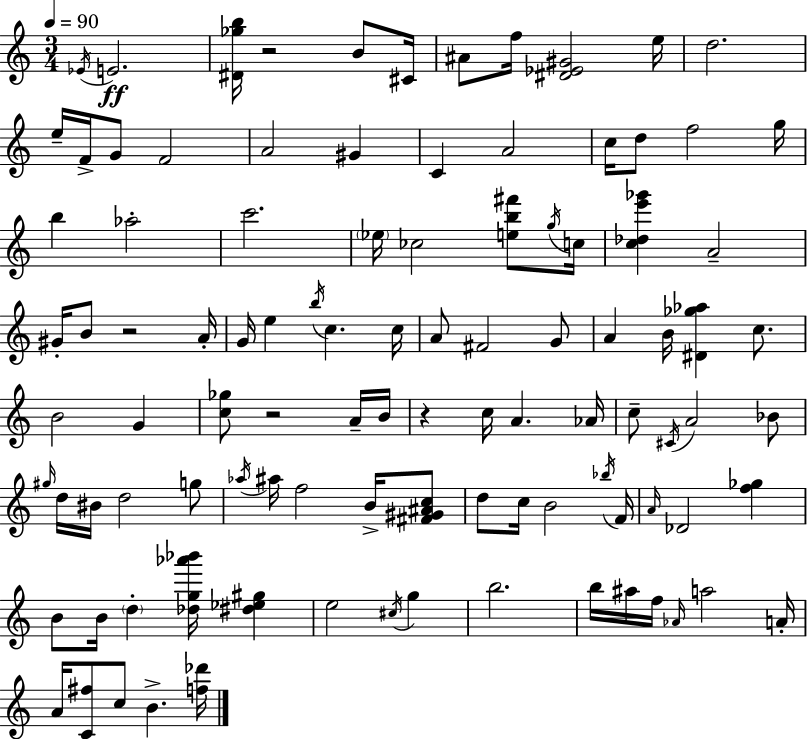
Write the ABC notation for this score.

X:1
T:
M:3/4
L:1/8
Q:1/4=90
K:Am
{/_E/2} !ff!=E6 | [^D_gb]/2 z4 B ^C/2 | ^A f/2 [^D_E^G]4 =e/2 | d6 |
!tenuto!e/2 !accent!F/2 G F4 | A4 ^G2 | C2 A4 | c/2 d f4 g/2 |
b2 ._a4 | c'6 | _e/2 _c4 [=eb^f'] {/g/2} =c/2 | [c_de'_g']2 !tenuto!A4 |
.^G/2 B z4 .A/2 | G/2 e2 {/b/2} c3 c/2 | A ^F4 G | A2 B/2 [^D_g_a]2 c3/2 |
B4 G2 | [c_g] z4 !tenuto!A/2 B/2 | z2 c/2 A3 _A/2 | !tenuto!c {/^C/2} A4 _B |
{^g/2} d/2 ^B/2 d4 =g | {/_a/2} ^a/2 f4 !accent!B/2 [^F^G^Ac] | d c/2 B4 {/_b/2} F/2 | {A/2} _D4 [f_g]2 |
B B/2 .d2 [_dg_a'_b']/2 [^d_e^g]2 | e4 {/^c/2} g2 | b6 | b/2 ^a/2 f/2 {_A/2} =a4 .=A/2 |
A/2 [C^f] c !accent!B3 [=f_d']/2 |]